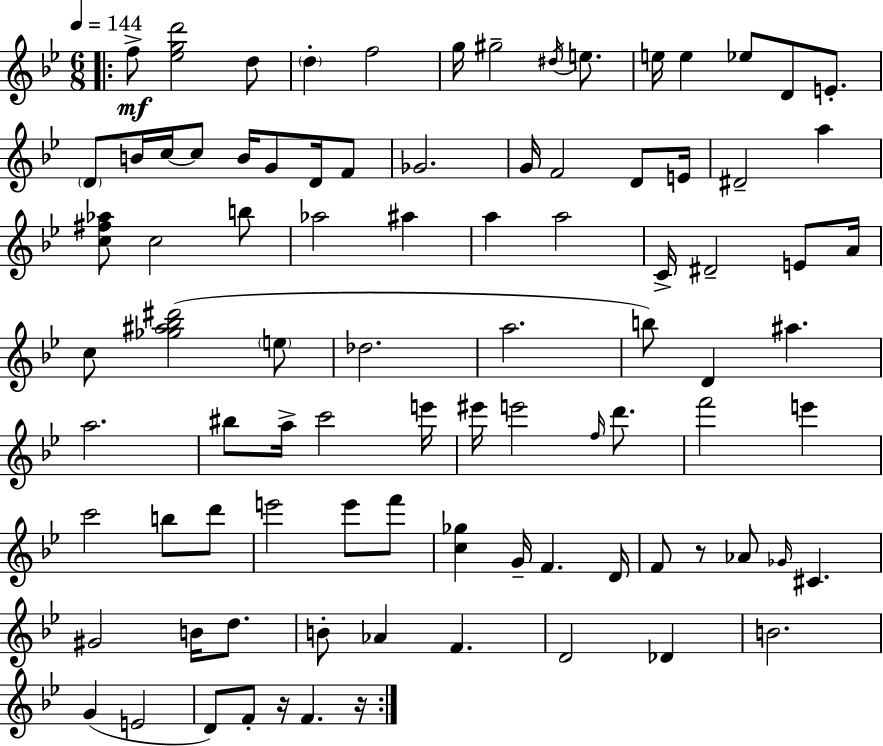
F5/e [Eb5,G5,D6]/h D5/e D5/q F5/h G5/s G#5/h {D#5/s} E5/e. E5/s E5/q Eb5/e D4/e E4/e. D4/e B4/s C5/s C5/e B4/s G4/e D4/s F4/e Gb4/h. G4/s F4/h D4/e E4/s D#4/h A5/q [C5,F#5,Ab5]/e C5/h B5/e Ab5/h A#5/q A5/q A5/h C4/s D#4/h E4/e A4/s C5/e [Gb5,A#5,Bb5,D#6]/h E5/e Db5/h. A5/h. B5/e D4/q A#5/q. A5/h. B#5/e A5/s C6/h E6/s E#6/s E6/h {F5/s} D6/e. F6/h E6/q C6/h B5/e D6/e E6/h E6/e F6/e [C5,Gb5]/q G4/s F4/q. D4/s F4/e R/e Ab4/e {Gb4/s} C#4/q. G#4/h B4/s D5/e. B4/e Ab4/q F4/q. D4/h Db4/q B4/h. G4/q E4/h D4/e F4/e R/s F4/q. R/s